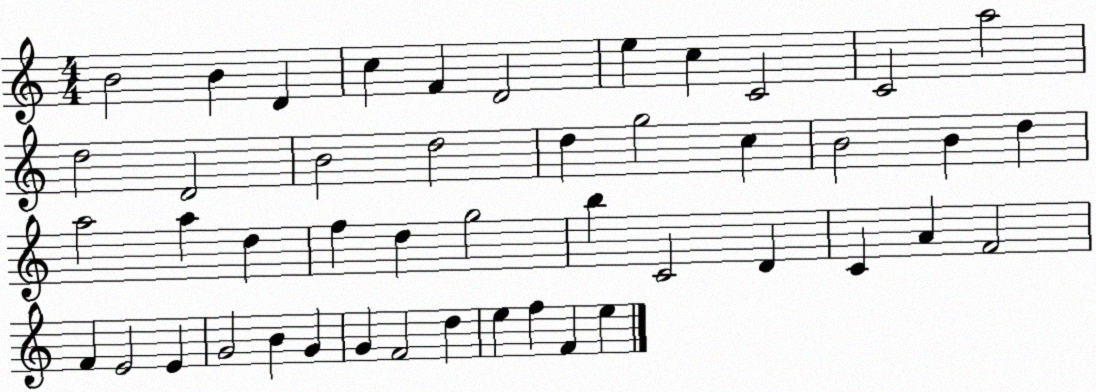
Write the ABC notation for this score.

X:1
T:
M:4/4
L:1/8
K:C
B4 B2 D2 | c2 F2 D4 | e2 c2 C4 | C4 a4 |
d4 D4 | B4 d4 | d2 g4 c2 | B4 B2 d2 |
a4 a2 d2 | f2 d2 g4 | b2 C4 D2 | C2 A2 F4 |
F2 E4 E2 | G4 B2 G2 | G2 F4 d2 | e2 f2 F2 e2 |]